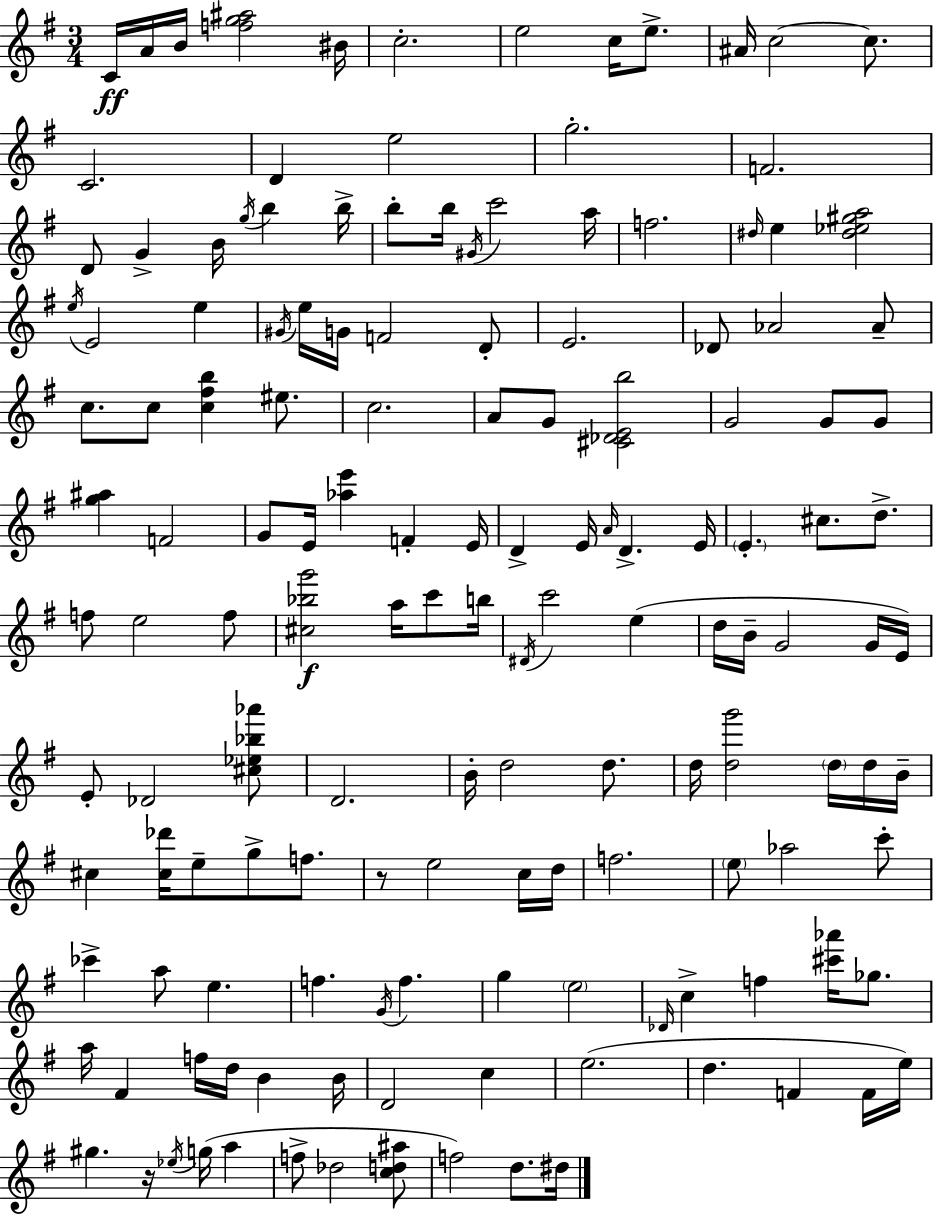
{
  \clef treble
  \numericTimeSignature
  \time 3/4
  \key g \major
  c'16\ff a'16 b'16 <f'' g'' ais''>2 bis'16 | c''2.-. | e''2 c''16 e''8.-> | ais'16 c''2~ c''8. | \break c'2. | d'4 e''2 | g''2.-. | f'2. | \break d'8 g'4-> b'16 \acciaccatura { g''16 } b''4 b''16-> | b''8-. b''16 \acciaccatura { gis'16 } c'''2 a''16 | f''2. | \grace { dis''16 } e''4 <dis'' ees'' gis'' a''>2 | \break \acciaccatura { e''16 } e'2 e''4 | \acciaccatura { gis'16 } e''16 g'16 f'2 d'8-. | e'2. | des'8 aes'2 aes'8-- | \break c''8. c''8 <c'' fis'' b''>4 eis''8. | c''2. | a'8 g'8 <cis' des' e' b''>2 | g'2 g'8 g'8 | \break <g'' ais''>4 f'2 | g'8 e'16 <aes'' e'''>4 f'4-. e'16 | d'4-> e'16 \grace { a'16 } d'4.-> e'16 | \parenthesize e'4.-. cis''8. d''8.-> | \break f''8 e''2 f''8 | <cis'' bes'' g'''>2\f a''16 c'''8 b''16 | \acciaccatura { dis'16 } c'''2 e''4( | d''16 b'16-- g'2 g'16 e'16) | \break e'8-. des'2 <cis'' ees'' bes'' aes'''>8 | d'2. | b'16-. d''2 d''8. | d''16 <d'' g'''>2 \parenthesize d''16 d''16 b'16-- | \break cis''4 <cis'' des'''>16 e''8-- g''8-> f''8. | r8 e''2 c''16 d''16 | f''2. | \parenthesize e''8 aes''2 c'''8-. | \break ces'''4-> a''8 e''4. | f''4. \acciaccatura { g'16 } f''4. | g''4 \parenthesize e''2 | \grace { des'16 } c''4-> f''4 <cis''' aes'''>16 ges''8. | \break a''16 fis'4 f''16 d''16 b'4 b'16 | d'2 c''4 | e''2.( | d''4. f'4 f'16 e''16) | \break gis''4. r16 \acciaccatura { ees''16 } g''16( a''4 | f''8-> des''2 <c'' d'' ais''>8 | f''2) d''8. dis''16 | \bar "|."
}